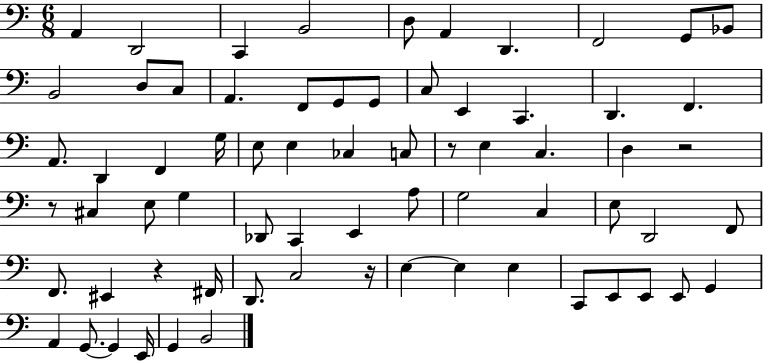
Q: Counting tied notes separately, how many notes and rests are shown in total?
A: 69